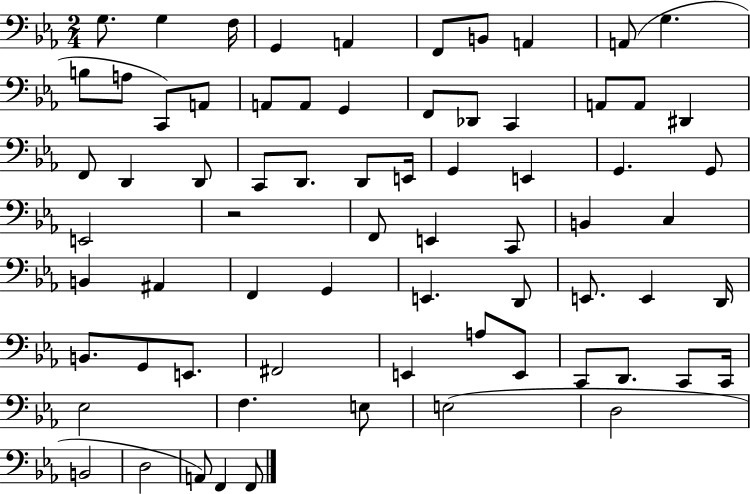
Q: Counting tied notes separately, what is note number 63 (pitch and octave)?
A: E3